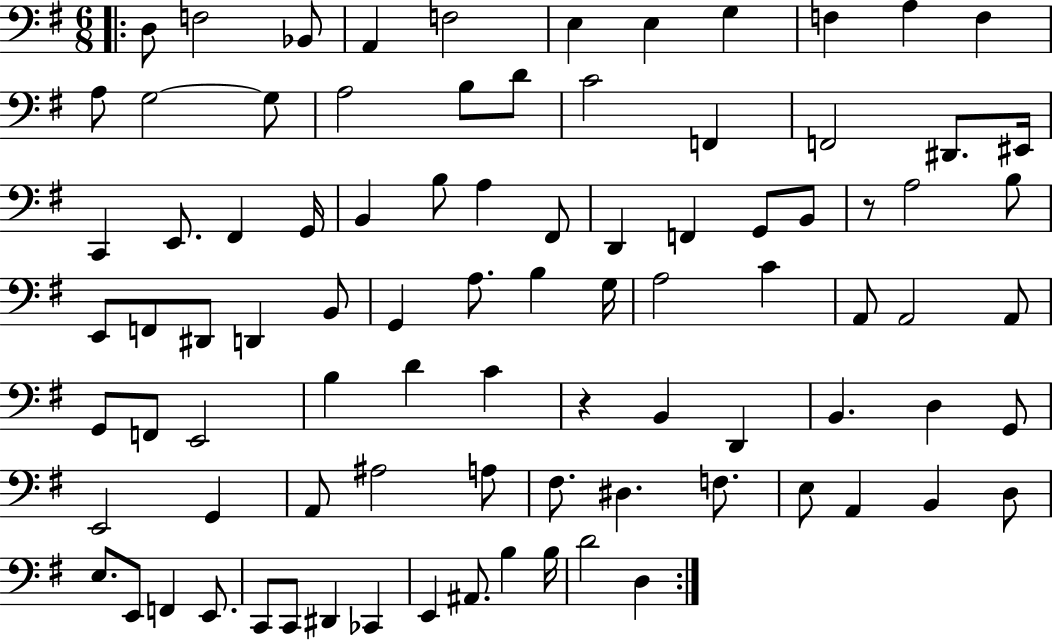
X:1
T:
M:6/8
L:1/8
K:G clef=bass
|: D, =F,4 _B,, | A,,2 =F,4 | E,2 E,2 G,2 | =F,2 A,2 =F,2 |
A, G,4- G, | A,4 B, D | C4 =F,,2 | =F,,4 ^D,,3/2 ^E,,/2 |
C,,2 E,,3/2 F,,2 G,,/2 | B,,2 B, A,2 F,, | D,,2 =F,,2 G,, B,, | z A,4 B, |
E,, =F,, ^D,, =D,,2 B,, | G,,2 A,3/2 B,2 G,/2 | A,4 C2 | A,, A,,4 A,, |
G,, =F,, E,,4 | B,2 D2 C2 | z2 B,,2 D,,2 | B,,3 D,2 G,, |
E,,4 G,,2 | A,, ^A,4 =A, | F,3/2 ^D,3 =F,3/2 | E, A,,2 B,,2 D, |
E,3/2 E,, =F,,2 E,,3/2 | C,, C,, ^D,,2 _C,,2 | E,,2 ^A,,3/2 B,2 B,/2 | D4 D,2 :|